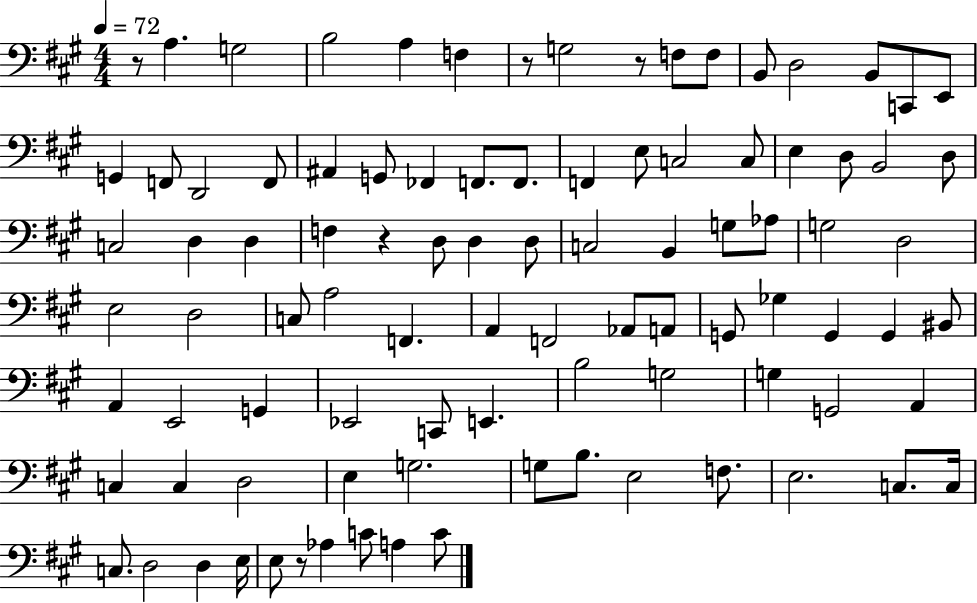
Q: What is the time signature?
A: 4/4